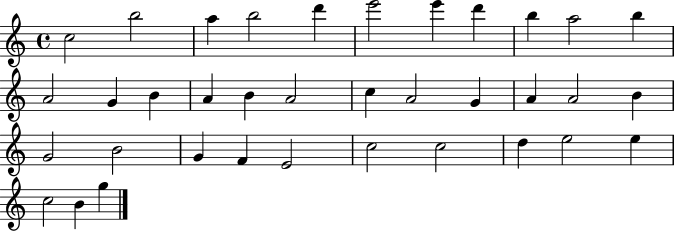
C5/h B5/h A5/q B5/h D6/q E6/h E6/q D6/q B5/q A5/h B5/q A4/h G4/q B4/q A4/q B4/q A4/h C5/q A4/h G4/q A4/q A4/h B4/q G4/h B4/h G4/q F4/q E4/h C5/h C5/h D5/q E5/h E5/q C5/h B4/q G5/q